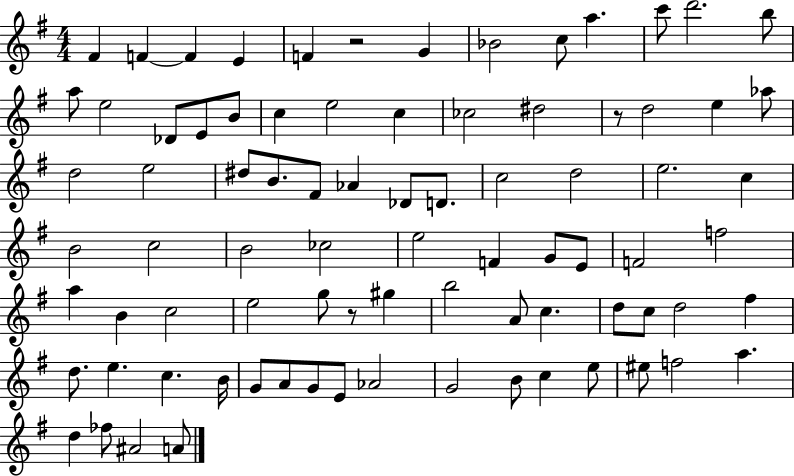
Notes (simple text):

F#4/q F4/q F4/q E4/q F4/q R/h G4/q Bb4/h C5/e A5/q. C6/e D6/h. B5/e A5/e E5/h Db4/e E4/e B4/e C5/q E5/h C5/q Cb5/h D#5/h R/e D5/h E5/q Ab5/e D5/h E5/h D#5/e B4/e. F#4/e Ab4/q Db4/e D4/e. C5/h D5/h E5/h. C5/q B4/h C5/h B4/h Cb5/h E5/h F4/q G4/e E4/e F4/h F5/h A5/q B4/q C5/h E5/h G5/e R/e G#5/q B5/h A4/e C5/q. D5/e C5/e D5/h F#5/q D5/e. E5/q. C5/q. B4/s G4/e A4/e G4/e E4/e Ab4/h G4/h B4/e C5/q E5/e E#5/e F5/h A5/q. D5/q Fb5/e A#4/h A4/e